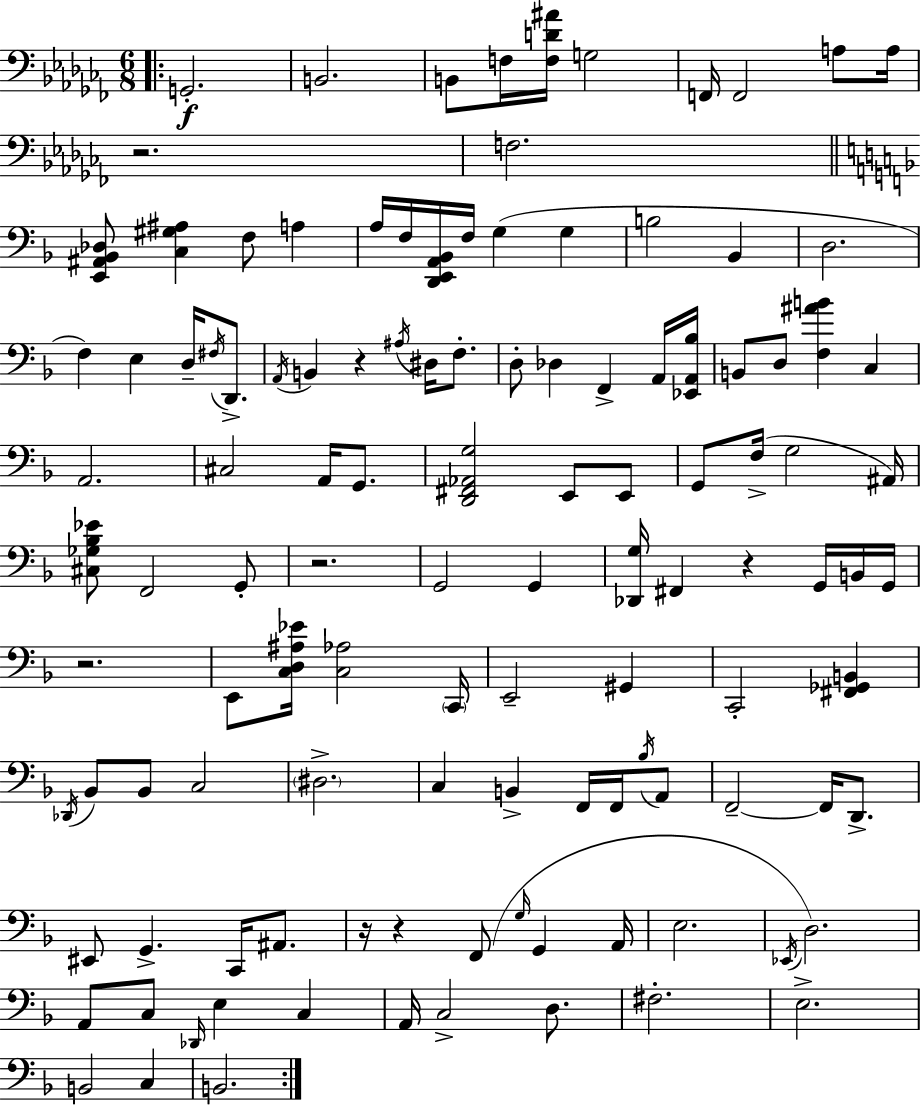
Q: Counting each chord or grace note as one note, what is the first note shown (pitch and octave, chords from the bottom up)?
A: G2